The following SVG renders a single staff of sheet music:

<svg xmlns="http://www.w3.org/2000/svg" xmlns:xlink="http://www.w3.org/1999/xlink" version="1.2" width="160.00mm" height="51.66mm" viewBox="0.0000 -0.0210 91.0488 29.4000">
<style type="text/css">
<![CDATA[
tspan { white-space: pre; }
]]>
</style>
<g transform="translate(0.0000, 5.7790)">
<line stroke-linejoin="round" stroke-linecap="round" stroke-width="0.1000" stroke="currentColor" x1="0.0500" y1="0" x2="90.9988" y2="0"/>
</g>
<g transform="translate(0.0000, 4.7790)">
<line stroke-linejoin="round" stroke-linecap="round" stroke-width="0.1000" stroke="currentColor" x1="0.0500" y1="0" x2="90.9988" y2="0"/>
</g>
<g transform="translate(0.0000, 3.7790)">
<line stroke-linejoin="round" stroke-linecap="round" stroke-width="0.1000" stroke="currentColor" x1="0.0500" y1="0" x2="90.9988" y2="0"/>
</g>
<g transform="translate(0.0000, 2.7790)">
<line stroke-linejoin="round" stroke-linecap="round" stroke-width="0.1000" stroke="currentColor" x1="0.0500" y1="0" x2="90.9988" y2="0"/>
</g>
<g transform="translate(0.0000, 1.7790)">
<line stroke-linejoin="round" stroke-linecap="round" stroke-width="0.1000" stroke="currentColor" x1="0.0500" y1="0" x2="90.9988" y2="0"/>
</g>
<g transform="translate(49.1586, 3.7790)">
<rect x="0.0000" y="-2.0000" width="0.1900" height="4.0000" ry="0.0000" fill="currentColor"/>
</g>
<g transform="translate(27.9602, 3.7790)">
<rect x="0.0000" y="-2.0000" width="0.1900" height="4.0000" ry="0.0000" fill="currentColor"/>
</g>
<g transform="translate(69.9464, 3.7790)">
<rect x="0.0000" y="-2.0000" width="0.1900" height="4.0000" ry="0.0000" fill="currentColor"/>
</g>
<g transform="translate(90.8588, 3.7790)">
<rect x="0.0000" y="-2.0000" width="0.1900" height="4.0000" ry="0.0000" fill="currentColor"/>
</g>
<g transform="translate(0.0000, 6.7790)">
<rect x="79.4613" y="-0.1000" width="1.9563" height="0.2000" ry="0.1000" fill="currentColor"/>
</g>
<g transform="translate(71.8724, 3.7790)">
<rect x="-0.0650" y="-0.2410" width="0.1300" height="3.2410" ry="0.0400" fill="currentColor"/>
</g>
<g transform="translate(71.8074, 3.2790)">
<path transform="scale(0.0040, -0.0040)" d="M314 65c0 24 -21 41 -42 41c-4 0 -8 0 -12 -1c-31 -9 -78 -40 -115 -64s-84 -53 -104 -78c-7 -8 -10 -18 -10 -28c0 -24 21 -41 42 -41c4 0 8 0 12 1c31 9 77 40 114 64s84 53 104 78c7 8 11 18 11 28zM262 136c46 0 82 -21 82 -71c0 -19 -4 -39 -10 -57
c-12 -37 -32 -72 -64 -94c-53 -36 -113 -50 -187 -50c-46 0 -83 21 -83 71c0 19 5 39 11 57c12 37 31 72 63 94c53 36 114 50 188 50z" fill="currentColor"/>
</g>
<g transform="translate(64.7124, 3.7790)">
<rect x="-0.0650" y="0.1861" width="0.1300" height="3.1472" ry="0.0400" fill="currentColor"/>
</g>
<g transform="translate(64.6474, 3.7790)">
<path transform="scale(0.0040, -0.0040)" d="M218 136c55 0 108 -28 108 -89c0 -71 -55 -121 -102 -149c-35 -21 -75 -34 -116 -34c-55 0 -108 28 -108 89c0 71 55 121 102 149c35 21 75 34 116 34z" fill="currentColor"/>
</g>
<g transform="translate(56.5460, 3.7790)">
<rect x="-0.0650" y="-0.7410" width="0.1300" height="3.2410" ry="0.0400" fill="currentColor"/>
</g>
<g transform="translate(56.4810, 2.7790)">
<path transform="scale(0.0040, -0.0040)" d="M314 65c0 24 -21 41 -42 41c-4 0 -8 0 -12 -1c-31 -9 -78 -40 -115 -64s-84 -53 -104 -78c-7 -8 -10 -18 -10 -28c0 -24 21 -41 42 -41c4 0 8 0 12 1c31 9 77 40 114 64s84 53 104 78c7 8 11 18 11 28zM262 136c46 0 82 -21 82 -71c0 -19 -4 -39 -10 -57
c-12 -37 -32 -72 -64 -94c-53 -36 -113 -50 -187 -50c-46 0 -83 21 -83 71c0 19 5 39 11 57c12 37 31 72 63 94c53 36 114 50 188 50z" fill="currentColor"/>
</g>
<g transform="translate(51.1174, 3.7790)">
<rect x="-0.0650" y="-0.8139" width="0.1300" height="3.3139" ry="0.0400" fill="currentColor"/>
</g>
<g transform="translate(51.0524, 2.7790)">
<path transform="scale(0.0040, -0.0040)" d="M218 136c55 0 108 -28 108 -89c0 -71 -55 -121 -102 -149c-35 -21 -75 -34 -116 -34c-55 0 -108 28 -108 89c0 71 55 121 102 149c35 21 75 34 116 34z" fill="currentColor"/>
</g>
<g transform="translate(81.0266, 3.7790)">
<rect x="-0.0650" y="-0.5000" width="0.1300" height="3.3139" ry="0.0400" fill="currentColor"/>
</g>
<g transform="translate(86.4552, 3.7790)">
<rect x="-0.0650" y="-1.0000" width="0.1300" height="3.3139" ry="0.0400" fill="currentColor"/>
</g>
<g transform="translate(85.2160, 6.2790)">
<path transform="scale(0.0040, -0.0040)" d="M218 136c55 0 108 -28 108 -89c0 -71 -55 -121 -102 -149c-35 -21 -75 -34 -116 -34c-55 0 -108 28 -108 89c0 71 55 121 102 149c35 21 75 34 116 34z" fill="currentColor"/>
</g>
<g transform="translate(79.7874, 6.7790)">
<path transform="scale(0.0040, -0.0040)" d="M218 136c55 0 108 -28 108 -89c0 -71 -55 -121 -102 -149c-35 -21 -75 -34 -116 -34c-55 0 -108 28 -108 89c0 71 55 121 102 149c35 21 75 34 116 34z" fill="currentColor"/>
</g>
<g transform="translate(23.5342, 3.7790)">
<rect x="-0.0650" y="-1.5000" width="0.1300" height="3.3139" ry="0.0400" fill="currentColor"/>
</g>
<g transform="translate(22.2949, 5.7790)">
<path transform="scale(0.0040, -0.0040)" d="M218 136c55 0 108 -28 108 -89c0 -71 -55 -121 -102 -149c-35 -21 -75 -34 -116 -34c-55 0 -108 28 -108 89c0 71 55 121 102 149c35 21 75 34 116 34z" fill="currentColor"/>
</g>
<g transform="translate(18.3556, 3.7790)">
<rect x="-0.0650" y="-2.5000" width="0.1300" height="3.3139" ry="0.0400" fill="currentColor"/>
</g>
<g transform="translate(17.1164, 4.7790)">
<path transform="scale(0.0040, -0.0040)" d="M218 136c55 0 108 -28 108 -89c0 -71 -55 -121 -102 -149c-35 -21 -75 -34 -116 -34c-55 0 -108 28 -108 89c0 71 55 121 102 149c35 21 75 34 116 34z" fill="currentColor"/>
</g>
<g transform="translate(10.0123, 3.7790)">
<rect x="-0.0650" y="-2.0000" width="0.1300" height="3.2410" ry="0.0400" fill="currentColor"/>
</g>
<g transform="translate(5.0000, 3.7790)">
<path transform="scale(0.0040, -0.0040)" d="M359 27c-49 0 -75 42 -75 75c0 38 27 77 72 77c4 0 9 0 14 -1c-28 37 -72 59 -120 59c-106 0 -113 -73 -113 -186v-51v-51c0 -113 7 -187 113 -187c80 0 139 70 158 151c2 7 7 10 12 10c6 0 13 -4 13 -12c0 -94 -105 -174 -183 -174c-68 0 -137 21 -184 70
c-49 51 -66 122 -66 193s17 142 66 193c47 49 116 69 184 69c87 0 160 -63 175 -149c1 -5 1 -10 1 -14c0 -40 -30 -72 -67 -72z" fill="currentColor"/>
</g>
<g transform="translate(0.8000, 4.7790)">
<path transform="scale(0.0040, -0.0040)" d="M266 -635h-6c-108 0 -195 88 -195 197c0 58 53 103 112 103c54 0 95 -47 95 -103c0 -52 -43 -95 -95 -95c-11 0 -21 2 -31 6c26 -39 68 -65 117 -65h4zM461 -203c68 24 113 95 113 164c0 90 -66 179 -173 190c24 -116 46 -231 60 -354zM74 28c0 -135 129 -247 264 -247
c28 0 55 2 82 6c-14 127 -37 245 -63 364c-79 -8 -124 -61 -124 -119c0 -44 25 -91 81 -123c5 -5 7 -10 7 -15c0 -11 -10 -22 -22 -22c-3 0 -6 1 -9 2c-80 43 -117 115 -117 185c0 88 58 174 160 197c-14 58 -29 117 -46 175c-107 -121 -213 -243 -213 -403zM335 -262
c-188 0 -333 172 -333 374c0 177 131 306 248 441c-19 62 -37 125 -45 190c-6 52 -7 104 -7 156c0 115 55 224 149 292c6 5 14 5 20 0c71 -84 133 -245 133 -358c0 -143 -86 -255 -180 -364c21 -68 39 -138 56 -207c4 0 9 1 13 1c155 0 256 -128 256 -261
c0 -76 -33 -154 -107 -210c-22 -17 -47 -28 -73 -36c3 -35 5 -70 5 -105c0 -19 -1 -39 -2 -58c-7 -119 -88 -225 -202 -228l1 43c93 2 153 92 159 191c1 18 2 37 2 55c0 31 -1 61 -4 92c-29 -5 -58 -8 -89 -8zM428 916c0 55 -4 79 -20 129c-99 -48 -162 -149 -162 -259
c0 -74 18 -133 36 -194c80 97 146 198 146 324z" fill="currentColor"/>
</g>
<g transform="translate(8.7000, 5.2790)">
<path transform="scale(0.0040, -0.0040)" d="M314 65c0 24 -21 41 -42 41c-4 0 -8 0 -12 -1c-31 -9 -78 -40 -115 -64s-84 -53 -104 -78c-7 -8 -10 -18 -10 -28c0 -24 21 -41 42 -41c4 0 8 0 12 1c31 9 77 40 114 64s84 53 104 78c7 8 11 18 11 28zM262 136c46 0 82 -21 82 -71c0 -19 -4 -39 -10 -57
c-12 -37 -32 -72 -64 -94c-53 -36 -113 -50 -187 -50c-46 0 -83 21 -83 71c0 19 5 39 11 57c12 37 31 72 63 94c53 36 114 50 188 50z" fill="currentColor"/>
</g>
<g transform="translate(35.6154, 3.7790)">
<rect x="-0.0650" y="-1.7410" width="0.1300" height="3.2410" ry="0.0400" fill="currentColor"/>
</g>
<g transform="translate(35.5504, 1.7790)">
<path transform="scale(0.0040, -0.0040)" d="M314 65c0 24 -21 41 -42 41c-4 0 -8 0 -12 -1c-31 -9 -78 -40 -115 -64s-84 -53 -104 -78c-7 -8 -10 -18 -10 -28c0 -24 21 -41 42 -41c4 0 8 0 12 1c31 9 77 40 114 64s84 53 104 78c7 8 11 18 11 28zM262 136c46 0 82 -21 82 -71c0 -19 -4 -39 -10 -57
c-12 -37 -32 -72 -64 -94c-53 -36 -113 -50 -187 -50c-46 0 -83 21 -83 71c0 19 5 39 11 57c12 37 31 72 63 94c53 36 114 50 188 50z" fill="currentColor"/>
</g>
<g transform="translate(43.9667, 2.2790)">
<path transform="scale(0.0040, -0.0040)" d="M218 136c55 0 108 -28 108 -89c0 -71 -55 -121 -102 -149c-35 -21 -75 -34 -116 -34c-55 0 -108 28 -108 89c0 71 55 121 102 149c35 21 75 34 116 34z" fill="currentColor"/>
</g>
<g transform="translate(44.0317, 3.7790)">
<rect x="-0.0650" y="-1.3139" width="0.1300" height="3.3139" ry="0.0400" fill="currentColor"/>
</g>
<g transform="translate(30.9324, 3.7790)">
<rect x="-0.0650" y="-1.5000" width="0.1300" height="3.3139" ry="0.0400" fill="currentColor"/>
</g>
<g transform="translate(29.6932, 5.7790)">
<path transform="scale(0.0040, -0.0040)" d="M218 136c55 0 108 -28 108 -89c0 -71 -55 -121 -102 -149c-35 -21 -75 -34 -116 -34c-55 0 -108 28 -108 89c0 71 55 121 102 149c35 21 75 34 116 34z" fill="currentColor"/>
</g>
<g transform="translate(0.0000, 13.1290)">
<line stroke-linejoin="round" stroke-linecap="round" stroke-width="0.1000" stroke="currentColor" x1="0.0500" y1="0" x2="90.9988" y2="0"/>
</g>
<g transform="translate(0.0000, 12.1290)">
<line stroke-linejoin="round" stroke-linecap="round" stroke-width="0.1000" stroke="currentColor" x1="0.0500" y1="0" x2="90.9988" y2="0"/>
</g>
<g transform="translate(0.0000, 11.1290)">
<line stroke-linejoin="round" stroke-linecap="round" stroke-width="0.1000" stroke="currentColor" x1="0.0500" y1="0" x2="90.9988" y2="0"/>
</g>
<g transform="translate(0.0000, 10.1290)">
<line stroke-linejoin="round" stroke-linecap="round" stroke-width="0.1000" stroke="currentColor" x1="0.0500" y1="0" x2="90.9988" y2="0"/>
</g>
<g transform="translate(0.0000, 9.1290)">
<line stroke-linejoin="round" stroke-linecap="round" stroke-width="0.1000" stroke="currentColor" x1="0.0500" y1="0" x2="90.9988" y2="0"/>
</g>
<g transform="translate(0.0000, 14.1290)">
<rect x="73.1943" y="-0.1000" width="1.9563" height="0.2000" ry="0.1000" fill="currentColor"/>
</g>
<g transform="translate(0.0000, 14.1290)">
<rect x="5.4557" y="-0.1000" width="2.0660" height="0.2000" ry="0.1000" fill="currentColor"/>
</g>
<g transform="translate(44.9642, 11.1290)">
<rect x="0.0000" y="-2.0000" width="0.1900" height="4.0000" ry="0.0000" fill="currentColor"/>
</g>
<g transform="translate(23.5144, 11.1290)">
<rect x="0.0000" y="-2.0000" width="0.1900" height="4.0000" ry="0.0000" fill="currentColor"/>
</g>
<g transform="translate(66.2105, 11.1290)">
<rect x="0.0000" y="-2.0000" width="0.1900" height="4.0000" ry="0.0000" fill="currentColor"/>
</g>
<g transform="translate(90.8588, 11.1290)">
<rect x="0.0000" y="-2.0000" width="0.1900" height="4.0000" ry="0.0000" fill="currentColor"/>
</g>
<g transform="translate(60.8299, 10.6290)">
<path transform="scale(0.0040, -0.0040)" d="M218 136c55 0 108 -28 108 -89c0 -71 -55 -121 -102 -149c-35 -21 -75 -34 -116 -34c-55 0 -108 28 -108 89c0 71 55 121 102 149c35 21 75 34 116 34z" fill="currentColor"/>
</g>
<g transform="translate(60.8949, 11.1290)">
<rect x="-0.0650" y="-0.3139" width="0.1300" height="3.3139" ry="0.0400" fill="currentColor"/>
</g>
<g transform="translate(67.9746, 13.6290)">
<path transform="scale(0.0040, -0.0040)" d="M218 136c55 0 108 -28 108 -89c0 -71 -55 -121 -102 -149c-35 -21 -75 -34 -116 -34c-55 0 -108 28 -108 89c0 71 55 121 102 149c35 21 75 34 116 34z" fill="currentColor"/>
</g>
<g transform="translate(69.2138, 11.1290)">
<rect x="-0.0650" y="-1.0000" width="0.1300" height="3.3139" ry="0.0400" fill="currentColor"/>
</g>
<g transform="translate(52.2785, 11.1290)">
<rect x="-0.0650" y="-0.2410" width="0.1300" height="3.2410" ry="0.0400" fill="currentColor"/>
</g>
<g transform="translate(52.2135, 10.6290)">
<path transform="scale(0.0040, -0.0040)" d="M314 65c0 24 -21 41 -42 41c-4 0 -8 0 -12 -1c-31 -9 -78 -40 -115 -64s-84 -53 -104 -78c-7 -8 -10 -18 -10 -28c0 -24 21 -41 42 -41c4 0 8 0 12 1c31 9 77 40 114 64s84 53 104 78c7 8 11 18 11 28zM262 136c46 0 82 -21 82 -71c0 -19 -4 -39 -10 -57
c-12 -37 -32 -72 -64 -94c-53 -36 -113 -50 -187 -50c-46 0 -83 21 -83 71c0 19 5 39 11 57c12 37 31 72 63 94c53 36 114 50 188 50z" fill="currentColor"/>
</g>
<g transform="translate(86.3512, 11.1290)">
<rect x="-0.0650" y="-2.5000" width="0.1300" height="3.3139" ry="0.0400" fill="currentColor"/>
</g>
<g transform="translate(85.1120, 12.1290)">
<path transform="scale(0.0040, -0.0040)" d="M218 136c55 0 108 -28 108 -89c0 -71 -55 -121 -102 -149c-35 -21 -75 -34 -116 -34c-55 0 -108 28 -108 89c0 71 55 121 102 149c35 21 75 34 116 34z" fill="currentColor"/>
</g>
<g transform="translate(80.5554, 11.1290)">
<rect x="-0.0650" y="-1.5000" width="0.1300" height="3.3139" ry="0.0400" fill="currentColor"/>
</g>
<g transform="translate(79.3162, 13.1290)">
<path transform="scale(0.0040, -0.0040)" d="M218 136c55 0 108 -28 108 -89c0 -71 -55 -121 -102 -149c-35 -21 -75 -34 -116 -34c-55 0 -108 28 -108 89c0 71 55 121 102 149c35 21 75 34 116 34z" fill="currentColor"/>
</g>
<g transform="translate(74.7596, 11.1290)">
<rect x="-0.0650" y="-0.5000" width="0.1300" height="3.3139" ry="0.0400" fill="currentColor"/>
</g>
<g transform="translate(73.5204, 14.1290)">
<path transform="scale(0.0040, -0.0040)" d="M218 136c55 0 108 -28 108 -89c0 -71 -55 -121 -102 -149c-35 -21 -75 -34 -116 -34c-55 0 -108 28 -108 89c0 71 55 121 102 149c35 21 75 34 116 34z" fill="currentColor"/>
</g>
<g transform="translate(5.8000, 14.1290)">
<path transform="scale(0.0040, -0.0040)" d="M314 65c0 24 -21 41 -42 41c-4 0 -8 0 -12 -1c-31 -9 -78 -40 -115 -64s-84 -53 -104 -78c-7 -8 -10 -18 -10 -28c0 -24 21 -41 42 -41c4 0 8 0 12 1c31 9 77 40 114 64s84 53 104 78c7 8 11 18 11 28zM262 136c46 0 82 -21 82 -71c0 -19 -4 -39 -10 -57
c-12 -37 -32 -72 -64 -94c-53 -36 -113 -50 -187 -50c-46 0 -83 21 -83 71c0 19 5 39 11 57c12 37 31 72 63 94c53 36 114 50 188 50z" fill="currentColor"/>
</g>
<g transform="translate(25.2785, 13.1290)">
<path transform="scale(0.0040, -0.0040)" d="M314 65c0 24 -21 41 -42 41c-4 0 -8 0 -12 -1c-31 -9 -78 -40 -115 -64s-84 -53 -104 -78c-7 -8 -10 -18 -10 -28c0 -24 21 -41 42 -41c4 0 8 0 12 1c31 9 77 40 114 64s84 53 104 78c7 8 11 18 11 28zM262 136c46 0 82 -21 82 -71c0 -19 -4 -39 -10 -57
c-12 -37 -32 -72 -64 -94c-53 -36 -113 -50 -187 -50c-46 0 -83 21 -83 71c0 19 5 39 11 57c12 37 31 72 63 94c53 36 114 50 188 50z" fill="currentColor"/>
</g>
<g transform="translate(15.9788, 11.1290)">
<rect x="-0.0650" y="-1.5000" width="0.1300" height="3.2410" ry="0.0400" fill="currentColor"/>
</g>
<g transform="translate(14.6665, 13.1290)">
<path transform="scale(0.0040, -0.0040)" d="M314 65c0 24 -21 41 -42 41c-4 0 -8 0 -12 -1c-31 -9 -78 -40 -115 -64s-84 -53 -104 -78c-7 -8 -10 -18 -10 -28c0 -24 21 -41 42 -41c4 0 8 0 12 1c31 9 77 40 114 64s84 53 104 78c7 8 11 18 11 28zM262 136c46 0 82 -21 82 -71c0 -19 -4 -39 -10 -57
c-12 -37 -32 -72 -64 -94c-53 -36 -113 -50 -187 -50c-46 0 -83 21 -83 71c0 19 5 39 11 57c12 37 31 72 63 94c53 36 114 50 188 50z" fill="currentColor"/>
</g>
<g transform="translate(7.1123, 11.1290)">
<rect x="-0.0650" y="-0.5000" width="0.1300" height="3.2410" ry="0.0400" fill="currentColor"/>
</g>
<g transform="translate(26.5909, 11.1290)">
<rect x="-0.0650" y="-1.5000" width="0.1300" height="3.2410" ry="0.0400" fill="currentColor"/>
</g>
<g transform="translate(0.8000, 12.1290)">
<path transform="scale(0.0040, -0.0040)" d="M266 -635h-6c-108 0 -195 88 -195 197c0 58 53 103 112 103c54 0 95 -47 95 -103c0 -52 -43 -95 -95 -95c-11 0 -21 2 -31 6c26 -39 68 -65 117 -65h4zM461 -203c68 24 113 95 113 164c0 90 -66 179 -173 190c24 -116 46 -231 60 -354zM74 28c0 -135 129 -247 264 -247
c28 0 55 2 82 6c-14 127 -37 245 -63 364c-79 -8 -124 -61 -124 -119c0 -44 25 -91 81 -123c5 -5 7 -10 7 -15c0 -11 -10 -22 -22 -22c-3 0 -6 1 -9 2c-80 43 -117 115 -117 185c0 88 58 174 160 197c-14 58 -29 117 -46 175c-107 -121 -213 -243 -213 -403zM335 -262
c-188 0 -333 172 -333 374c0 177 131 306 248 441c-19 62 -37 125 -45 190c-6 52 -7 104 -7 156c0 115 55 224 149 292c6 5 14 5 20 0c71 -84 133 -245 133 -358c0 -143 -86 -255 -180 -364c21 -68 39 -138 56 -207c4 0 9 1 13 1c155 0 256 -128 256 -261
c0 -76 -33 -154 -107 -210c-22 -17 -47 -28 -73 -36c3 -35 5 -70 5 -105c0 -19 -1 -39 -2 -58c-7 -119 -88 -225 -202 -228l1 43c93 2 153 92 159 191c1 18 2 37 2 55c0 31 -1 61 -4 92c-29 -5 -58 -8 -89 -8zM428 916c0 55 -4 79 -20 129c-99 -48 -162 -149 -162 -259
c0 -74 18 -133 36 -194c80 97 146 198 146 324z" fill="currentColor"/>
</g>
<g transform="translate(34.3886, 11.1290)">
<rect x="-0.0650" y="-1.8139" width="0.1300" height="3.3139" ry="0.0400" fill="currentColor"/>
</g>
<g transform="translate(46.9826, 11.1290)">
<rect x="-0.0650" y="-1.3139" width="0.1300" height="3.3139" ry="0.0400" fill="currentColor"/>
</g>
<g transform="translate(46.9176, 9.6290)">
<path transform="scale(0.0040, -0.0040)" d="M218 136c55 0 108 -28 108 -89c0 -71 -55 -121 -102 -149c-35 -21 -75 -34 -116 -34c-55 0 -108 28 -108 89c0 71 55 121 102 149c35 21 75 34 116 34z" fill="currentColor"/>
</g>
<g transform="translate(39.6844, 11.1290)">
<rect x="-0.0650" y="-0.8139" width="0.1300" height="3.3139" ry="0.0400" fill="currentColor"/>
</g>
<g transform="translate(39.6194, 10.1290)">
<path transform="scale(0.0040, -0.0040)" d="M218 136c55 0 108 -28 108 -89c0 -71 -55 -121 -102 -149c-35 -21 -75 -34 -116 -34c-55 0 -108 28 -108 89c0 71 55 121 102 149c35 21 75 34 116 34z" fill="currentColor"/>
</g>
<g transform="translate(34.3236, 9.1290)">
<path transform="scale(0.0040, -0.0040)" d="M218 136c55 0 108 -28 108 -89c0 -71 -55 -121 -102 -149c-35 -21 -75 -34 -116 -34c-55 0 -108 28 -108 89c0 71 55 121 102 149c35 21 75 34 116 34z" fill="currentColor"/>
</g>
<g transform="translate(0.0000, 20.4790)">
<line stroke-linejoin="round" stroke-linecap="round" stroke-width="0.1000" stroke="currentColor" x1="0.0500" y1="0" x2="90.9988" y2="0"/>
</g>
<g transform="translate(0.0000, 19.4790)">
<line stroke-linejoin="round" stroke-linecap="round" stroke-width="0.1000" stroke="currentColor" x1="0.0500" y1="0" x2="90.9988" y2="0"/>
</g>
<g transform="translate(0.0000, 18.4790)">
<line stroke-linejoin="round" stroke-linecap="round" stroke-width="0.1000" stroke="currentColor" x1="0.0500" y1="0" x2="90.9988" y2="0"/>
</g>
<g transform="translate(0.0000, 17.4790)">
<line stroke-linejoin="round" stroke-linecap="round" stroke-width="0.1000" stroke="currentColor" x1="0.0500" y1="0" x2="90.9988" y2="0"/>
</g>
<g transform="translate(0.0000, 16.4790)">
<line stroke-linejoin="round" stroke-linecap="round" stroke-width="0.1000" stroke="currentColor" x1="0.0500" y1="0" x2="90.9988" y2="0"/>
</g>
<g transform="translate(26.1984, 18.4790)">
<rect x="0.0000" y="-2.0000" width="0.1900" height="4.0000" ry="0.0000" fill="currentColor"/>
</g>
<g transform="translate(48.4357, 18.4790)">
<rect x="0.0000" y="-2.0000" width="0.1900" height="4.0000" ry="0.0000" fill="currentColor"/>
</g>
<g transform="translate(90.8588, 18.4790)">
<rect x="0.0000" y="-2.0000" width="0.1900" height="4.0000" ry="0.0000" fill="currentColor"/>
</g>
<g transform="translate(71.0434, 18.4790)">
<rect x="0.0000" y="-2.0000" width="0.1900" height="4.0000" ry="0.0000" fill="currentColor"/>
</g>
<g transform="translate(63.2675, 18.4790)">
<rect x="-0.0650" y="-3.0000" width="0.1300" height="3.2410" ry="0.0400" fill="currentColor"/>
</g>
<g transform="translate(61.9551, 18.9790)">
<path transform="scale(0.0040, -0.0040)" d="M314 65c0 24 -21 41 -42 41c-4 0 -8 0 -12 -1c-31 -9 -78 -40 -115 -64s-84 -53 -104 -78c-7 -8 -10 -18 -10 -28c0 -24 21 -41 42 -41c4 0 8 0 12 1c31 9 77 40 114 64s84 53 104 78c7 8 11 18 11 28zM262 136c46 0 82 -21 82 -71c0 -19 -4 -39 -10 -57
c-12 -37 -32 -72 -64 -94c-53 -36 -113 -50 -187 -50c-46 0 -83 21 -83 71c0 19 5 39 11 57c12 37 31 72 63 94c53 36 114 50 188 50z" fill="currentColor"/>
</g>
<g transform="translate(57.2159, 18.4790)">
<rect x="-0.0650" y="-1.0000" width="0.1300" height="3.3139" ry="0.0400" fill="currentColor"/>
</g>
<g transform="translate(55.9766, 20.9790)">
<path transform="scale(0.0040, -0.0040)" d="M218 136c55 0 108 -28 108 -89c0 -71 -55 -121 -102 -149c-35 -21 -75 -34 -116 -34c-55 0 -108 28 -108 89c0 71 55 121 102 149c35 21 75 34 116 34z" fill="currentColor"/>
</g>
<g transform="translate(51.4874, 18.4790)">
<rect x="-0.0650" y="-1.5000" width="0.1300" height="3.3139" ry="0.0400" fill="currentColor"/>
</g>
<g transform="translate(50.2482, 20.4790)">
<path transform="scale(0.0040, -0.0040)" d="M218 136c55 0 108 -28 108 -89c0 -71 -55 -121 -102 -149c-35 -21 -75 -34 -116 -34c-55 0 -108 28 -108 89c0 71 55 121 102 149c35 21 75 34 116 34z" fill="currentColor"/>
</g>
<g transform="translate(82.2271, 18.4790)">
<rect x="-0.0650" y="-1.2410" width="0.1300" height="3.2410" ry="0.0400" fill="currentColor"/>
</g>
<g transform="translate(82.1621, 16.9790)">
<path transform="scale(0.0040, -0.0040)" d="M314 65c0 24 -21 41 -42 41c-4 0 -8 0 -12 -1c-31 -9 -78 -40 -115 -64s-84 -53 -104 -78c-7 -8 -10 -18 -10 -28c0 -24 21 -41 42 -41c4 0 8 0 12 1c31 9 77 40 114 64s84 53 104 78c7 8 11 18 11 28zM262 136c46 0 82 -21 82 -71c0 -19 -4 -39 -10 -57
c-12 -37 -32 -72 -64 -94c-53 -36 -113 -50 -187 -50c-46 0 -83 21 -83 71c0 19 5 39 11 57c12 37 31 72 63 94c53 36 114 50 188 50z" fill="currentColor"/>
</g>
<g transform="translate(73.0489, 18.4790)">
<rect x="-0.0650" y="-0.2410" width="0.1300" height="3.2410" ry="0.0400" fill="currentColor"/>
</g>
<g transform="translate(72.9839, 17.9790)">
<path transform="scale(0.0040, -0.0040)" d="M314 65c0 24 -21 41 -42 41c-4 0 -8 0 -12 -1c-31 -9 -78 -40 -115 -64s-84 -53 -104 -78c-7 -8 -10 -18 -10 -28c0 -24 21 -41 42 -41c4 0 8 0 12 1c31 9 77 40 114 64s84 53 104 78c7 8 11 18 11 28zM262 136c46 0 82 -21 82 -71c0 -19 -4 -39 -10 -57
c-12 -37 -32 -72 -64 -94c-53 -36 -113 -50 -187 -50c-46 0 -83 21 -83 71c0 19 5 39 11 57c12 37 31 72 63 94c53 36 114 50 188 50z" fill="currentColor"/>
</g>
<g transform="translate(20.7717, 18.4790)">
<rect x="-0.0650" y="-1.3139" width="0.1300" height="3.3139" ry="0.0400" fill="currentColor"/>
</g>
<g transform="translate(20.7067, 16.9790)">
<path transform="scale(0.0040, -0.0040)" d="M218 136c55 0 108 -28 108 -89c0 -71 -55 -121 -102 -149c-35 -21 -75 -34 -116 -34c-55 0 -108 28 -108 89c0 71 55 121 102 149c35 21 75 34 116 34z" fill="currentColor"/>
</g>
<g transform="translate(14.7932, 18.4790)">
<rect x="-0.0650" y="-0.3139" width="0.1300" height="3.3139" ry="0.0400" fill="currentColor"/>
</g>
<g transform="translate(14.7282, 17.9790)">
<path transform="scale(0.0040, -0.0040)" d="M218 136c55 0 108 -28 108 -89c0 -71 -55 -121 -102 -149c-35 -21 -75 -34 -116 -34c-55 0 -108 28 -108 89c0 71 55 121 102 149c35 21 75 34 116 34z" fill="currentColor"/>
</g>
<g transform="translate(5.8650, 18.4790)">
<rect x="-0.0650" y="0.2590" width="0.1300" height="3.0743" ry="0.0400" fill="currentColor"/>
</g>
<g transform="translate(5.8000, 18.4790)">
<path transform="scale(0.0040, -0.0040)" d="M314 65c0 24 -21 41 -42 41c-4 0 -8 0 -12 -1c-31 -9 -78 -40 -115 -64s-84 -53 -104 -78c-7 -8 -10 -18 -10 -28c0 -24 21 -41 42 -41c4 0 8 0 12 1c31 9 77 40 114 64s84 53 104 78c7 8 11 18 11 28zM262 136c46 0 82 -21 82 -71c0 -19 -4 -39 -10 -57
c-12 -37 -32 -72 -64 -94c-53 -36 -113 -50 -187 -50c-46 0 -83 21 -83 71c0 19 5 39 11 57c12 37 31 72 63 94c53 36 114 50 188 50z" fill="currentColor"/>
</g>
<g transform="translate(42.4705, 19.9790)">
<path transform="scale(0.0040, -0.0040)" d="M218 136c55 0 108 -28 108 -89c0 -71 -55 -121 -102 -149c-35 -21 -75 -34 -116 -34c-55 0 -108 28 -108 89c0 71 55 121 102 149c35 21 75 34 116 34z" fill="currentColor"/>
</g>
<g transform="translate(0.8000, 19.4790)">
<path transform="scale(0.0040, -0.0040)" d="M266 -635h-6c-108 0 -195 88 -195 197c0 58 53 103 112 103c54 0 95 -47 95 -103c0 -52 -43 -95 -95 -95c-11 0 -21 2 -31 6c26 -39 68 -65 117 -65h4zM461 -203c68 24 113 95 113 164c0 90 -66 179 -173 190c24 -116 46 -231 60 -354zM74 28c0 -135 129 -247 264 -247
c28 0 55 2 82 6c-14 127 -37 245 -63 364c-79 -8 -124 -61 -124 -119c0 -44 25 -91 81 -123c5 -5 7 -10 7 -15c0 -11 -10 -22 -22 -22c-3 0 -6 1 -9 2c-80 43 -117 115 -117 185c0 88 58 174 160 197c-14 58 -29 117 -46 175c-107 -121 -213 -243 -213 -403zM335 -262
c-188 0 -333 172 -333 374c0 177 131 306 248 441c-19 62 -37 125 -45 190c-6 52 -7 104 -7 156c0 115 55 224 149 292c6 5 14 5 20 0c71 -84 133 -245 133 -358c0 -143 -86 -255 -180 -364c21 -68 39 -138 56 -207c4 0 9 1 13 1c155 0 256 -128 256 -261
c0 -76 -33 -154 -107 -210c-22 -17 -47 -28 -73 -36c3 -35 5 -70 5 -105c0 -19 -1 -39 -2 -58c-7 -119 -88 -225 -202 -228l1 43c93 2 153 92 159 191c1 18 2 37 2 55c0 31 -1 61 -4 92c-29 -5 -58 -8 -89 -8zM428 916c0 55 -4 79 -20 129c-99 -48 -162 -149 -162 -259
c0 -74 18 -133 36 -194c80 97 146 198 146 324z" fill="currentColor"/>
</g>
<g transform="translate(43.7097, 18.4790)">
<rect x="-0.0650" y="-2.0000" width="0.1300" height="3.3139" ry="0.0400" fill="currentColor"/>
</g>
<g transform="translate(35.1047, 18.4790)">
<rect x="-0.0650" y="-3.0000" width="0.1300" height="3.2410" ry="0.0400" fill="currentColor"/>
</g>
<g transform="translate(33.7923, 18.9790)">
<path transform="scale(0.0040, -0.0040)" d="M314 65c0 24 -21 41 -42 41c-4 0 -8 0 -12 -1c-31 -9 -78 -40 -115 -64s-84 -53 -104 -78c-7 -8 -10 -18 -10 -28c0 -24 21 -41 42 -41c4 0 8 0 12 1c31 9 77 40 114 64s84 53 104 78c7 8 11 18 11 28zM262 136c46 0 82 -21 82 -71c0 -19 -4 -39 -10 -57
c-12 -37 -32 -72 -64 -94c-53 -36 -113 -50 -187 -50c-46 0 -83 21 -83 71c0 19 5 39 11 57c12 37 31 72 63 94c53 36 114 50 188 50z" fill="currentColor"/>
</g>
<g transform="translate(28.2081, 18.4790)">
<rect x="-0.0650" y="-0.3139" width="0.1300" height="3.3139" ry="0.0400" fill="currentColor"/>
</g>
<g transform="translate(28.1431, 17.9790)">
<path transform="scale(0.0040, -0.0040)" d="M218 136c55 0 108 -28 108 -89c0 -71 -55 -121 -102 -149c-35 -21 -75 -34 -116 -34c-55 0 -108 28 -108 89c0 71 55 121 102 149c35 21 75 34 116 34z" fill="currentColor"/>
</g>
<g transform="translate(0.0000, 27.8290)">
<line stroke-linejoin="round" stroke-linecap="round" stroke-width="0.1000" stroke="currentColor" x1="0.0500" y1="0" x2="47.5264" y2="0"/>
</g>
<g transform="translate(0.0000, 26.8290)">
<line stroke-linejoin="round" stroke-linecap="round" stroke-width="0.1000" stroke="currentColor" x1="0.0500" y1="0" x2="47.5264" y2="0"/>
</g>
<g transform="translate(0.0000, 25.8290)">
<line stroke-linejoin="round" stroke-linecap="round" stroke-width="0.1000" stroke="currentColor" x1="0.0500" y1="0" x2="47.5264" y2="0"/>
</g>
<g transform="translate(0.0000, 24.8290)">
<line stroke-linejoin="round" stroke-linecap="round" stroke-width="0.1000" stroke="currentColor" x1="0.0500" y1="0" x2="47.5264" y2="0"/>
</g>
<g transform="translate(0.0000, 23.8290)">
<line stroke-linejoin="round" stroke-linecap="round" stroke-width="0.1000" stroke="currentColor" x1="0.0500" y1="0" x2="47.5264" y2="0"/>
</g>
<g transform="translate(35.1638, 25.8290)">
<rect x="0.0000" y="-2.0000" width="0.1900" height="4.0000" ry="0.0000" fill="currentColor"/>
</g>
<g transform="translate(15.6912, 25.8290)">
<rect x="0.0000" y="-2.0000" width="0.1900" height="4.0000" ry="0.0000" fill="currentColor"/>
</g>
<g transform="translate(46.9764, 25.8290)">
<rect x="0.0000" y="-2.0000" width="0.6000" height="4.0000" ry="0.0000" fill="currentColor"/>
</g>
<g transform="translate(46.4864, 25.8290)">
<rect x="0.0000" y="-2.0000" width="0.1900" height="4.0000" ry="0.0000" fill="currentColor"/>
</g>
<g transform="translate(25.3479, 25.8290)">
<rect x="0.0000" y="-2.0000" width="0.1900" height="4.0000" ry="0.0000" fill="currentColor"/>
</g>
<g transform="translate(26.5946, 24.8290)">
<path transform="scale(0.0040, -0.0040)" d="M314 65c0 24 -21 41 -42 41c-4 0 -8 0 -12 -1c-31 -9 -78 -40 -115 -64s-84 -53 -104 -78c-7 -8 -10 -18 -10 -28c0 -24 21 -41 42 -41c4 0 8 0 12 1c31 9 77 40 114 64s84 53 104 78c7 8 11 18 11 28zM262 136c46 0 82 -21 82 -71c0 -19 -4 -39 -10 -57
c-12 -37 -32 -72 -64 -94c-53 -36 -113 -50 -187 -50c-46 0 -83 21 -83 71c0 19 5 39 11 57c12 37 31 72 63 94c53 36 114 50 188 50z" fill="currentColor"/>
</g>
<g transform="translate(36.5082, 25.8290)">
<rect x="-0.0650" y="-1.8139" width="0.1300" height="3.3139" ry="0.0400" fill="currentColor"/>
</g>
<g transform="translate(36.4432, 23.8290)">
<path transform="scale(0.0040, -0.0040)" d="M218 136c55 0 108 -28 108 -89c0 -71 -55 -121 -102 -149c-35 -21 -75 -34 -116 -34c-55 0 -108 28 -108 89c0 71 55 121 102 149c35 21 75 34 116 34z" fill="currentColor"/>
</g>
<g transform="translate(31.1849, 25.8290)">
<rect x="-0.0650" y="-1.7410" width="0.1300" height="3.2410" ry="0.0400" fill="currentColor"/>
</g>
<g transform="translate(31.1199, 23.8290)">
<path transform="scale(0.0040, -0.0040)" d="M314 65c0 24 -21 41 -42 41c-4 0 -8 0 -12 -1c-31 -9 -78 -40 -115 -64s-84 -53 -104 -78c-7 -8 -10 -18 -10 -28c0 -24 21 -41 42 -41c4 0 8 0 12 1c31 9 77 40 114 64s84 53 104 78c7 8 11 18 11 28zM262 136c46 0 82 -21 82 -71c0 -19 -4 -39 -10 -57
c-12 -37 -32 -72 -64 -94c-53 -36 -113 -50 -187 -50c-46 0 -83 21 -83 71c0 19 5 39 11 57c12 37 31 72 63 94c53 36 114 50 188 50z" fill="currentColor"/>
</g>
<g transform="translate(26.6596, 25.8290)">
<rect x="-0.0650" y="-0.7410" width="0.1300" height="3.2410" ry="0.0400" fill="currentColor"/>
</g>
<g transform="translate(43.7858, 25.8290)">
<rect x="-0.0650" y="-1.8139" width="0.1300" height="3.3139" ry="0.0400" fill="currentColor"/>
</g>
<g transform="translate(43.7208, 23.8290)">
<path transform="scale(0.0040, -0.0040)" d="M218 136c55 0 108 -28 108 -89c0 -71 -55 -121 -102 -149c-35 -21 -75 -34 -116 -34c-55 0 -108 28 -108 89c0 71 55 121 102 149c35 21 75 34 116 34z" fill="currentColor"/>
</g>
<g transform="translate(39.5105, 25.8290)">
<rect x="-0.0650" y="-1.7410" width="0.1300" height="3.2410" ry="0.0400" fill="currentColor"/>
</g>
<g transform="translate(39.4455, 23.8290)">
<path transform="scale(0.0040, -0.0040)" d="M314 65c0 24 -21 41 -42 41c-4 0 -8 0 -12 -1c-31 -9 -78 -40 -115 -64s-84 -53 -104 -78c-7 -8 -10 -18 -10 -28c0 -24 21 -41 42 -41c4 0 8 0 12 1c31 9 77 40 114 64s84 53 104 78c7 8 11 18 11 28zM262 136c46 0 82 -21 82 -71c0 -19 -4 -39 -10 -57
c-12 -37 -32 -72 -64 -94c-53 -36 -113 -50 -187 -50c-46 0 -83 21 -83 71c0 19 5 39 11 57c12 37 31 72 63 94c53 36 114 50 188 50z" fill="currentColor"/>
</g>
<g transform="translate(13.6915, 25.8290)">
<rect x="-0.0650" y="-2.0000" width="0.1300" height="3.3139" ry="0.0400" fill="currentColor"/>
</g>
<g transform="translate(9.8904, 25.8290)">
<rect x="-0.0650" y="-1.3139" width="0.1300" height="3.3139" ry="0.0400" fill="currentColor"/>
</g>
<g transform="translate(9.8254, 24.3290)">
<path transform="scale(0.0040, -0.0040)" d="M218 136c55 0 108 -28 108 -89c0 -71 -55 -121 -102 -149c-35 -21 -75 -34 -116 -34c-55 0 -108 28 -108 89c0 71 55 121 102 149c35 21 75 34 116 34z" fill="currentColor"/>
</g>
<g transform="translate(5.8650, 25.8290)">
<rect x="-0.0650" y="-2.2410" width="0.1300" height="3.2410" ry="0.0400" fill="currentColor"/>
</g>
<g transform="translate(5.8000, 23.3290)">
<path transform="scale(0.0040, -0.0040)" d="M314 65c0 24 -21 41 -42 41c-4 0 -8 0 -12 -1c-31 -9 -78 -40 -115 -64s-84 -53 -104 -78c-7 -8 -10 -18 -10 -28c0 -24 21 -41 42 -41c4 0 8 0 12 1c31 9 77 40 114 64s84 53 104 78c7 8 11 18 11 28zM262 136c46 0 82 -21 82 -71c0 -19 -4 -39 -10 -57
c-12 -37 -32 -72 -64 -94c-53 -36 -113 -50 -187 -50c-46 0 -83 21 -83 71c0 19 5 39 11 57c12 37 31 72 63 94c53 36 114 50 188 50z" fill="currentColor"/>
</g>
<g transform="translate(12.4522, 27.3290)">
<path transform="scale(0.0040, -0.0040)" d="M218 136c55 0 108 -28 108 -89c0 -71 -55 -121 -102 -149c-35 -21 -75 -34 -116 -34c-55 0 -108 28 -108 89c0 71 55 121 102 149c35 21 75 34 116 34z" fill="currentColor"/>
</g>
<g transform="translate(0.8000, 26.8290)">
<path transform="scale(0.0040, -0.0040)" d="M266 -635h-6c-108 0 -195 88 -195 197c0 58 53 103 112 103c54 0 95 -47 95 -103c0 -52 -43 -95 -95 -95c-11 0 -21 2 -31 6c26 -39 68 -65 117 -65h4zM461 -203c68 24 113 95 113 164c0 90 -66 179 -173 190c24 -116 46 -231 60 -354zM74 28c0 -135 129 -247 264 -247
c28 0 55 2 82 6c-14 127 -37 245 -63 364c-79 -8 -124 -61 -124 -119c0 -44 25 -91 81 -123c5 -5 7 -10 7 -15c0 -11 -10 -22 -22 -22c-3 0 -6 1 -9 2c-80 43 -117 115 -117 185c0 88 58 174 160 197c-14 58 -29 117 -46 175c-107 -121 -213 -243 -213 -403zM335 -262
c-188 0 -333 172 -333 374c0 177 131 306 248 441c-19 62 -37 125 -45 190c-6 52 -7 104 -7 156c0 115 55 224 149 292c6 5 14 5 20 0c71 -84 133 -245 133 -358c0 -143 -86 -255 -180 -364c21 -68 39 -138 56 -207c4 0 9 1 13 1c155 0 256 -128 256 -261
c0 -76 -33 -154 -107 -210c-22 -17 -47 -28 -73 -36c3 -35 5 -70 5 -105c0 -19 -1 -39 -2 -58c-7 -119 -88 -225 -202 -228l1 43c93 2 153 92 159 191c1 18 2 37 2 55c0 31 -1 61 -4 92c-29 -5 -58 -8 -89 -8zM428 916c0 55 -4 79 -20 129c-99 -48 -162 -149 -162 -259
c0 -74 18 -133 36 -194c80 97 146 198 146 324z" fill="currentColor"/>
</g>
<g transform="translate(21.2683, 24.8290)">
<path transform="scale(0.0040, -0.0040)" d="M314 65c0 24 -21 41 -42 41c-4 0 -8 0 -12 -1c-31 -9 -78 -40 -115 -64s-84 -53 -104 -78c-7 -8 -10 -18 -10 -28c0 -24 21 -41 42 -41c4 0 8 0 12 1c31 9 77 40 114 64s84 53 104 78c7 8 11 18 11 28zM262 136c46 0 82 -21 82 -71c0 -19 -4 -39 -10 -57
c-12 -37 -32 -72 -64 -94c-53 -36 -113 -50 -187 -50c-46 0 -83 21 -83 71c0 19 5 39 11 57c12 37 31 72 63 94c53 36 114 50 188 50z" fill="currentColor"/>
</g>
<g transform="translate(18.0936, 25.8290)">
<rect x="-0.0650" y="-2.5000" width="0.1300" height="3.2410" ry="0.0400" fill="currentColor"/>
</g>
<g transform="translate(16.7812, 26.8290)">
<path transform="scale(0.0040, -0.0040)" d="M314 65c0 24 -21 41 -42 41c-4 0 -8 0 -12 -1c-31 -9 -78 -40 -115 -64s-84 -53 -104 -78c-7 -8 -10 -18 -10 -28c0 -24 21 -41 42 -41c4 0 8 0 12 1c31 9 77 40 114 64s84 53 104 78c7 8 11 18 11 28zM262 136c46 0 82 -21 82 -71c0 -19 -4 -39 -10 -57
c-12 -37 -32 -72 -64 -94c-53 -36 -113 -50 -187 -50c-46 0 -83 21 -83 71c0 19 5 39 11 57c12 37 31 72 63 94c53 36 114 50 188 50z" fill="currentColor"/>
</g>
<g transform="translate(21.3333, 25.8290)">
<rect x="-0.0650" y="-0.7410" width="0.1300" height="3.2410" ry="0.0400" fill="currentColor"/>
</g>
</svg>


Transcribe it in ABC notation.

X:1
T:
M:C
L:1/8
K:C
F4 G2 E2 | E2 f4 e2 | d2 d4 B2 | c4 C2 D2 |
C4 E4 | E4 f2 d2 | e2 c4 c2 | D2 C2 E2 G2 |
B4 c2 e2 | c2 A4 F2 | E2 D2 A4 | c4 e4 |
g4 e2 F2 | G4 d4 | d4 f4 | f2 f4 f2 |]